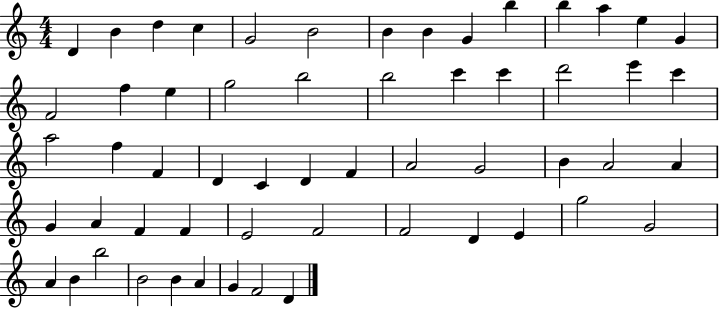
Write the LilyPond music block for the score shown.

{
  \clef treble
  \numericTimeSignature
  \time 4/4
  \key c \major
  d'4 b'4 d''4 c''4 | g'2 b'2 | b'4 b'4 g'4 b''4 | b''4 a''4 e''4 g'4 | \break f'2 f''4 e''4 | g''2 b''2 | b''2 c'''4 c'''4 | d'''2 e'''4 c'''4 | \break a''2 f''4 f'4 | d'4 c'4 d'4 f'4 | a'2 g'2 | b'4 a'2 a'4 | \break g'4 a'4 f'4 f'4 | e'2 f'2 | f'2 d'4 e'4 | g''2 g'2 | \break a'4 b'4 b''2 | b'2 b'4 a'4 | g'4 f'2 d'4 | \bar "|."
}